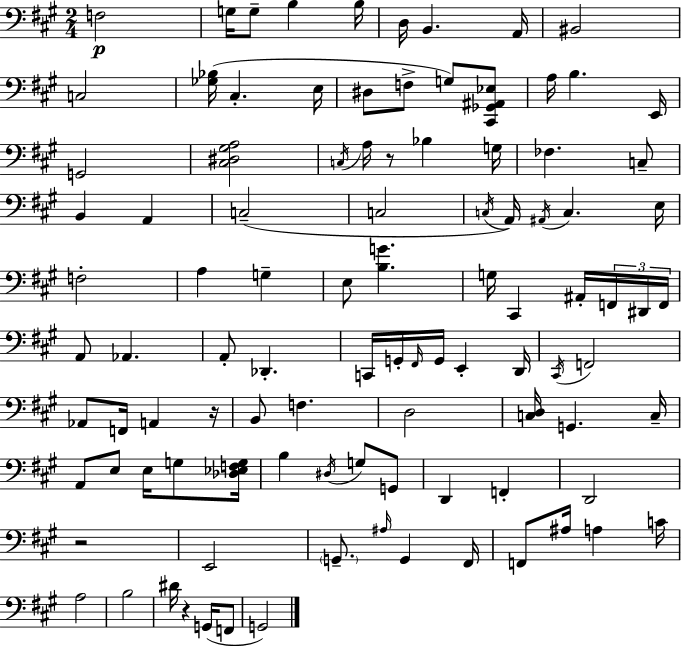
X:1
T:
M:2/4
L:1/8
K:A clef=bass
!p!=F,4 | =G,/2 !tenuto!=G, B,2 B,/2 | D,/2 B,,3 A,,/2 | ^B,,4 |
=C,4 | ([_G,_B,]/2 .C,3 E,/2 | ^D, !accent!=F, =G,) [C,,_G,,^A,,_E,] | A,/2 B,3 E,,/2 |
=G,,4 | [C,^D,G,A,]4 | {/=C,/2} A,/2 z _B,2 =G,/2 | _F,3 !tenuto!=C, |
B,,2 A,,2 | (!tenuto!=C,4 | =C,4 | {/=C,/2} A,,/2) {/^A,,/2} =C,3 E,/2 |
.=F,4 | A,2 !tenuto!=G,2 | E, [B,=G]3 | =G,/2 C,,2 .^A,,/2 (3=F,,/2 ^D,,/2 =F,,/2 |
A,, _A,,3 | .A,, ._D,,3 | =C,,/2 .=G,,/2 {F,,/2} =G,,/2 .E,,2 D,,/2 | {/C,,/2} =F,,4 |
_A,, =F,,/2 =A,,2 z/2 | B,, =F,3 | D,4 | [=C,D,]/2 =G,,3 !tenuto!=C,/2 |
A,, E, E,/2 =G, [_D,_E,=F,=G,]/2 | B,2 {/^D,/2} =G, =G,, | D,,2 .=F,,2 | D,,4 |
z4 | E,,4 | !tenuto!=G,,3/2 {^A,/2} =G,,2 F,,/2 | =F,, ^A,/2 =A,2 =C/2 |
A,4 | B,4 | ^D/2 z2 (=G,,/2 =F,, | =G,,4) |]